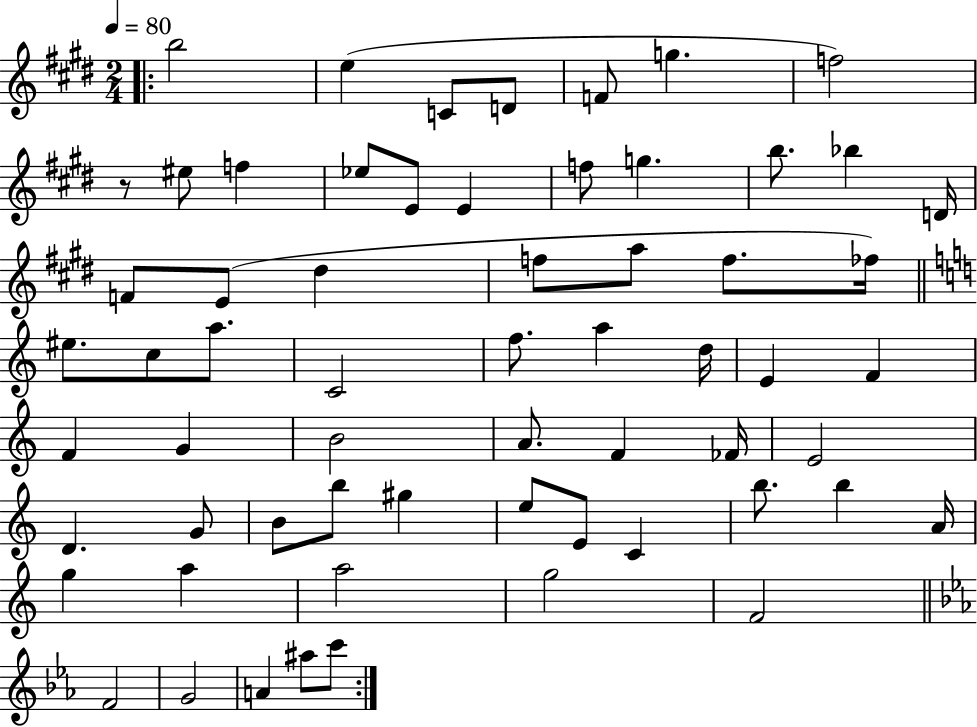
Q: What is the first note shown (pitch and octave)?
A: B5